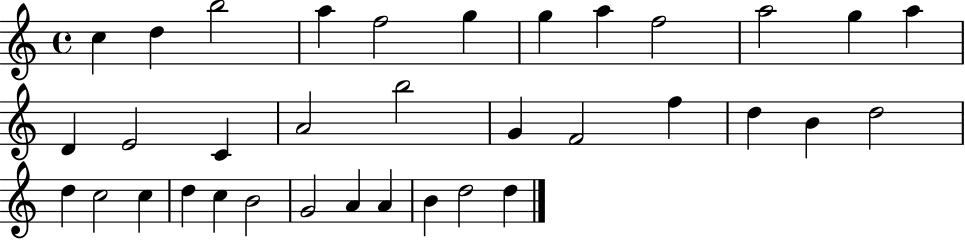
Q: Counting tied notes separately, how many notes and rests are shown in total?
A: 35